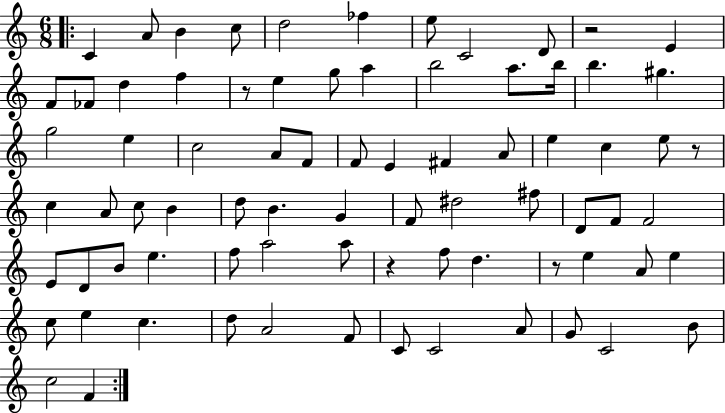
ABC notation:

X:1
T:
M:6/8
L:1/8
K:C
|: C2 A B2 c | d4 _f2 | e C4 D | z4 E2 |
F _F d2 =f2 | z e2 g a2 | b4 a3/2 b/2 | b3 ^g3 |
g4 e2 | c4 A F | F E2 ^F2 A | e2 c2 e z |
c2 A c B2 | d B3 G2 | F ^d4 ^f | D F F4 |
E D B e3 | f a4 a | z2 f d3 | z e2 A e2 |
c e2 c3 | d A4 F | C C4 A | G C4 B |
c4 F2 :|